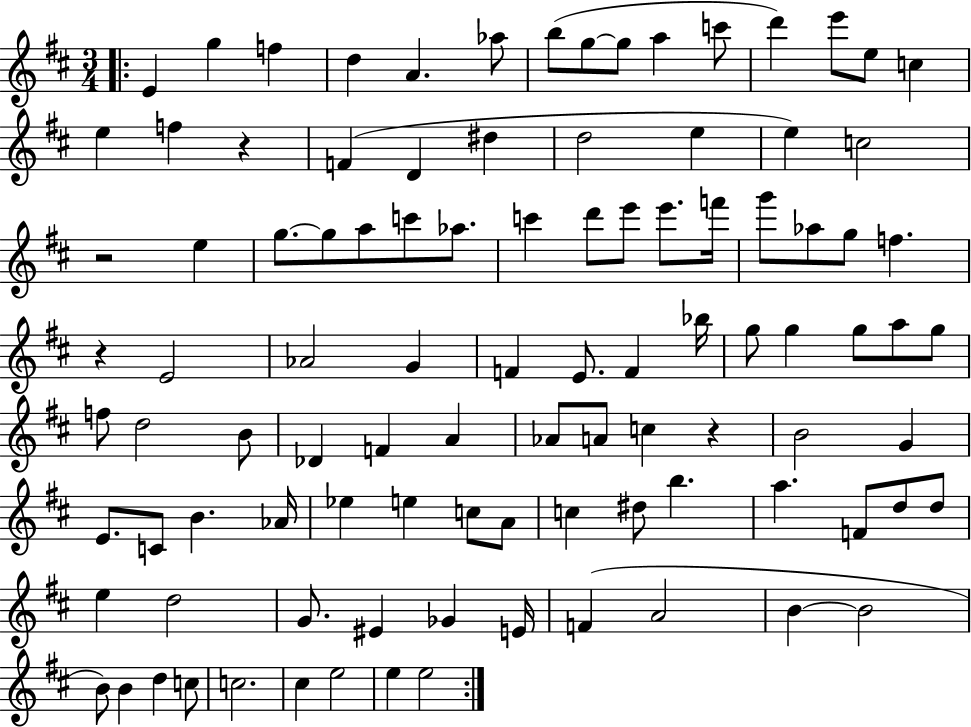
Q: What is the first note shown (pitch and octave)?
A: E4